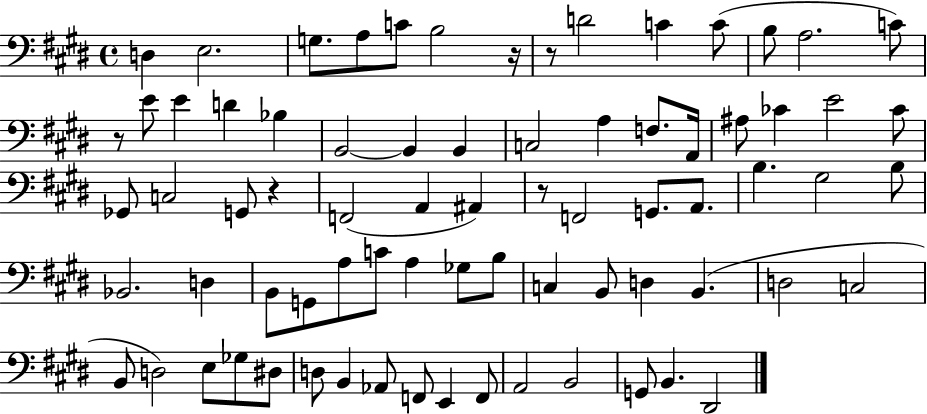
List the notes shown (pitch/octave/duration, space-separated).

D3/q E3/h. G3/e. A3/e C4/e B3/h R/s R/e D4/h C4/q C4/e B3/e A3/h. C4/e R/e E4/e E4/q D4/q Bb3/q B2/h B2/q B2/q C3/h A3/q F3/e. A2/s A#3/e Cb4/q E4/h Cb4/e Gb2/e C3/h G2/e R/q F2/h A2/q A#2/q R/e F2/h G2/e. A2/e. B3/q. G#3/h B3/e Bb2/h. D3/q B2/e G2/e A3/e C4/e A3/q Gb3/e B3/e C3/q B2/e D3/q B2/q. D3/h C3/h B2/e D3/h E3/e Gb3/e D#3/e D3/e B2/q Ab2/e F2/e E2/q F2/e A2/h B2/h G2/e B2/q. D#2/h